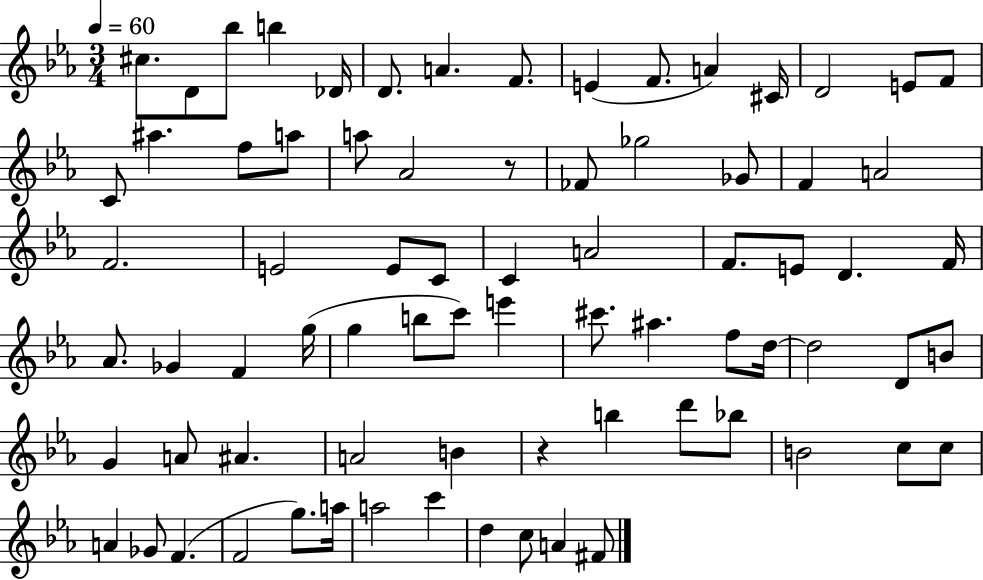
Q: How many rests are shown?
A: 2